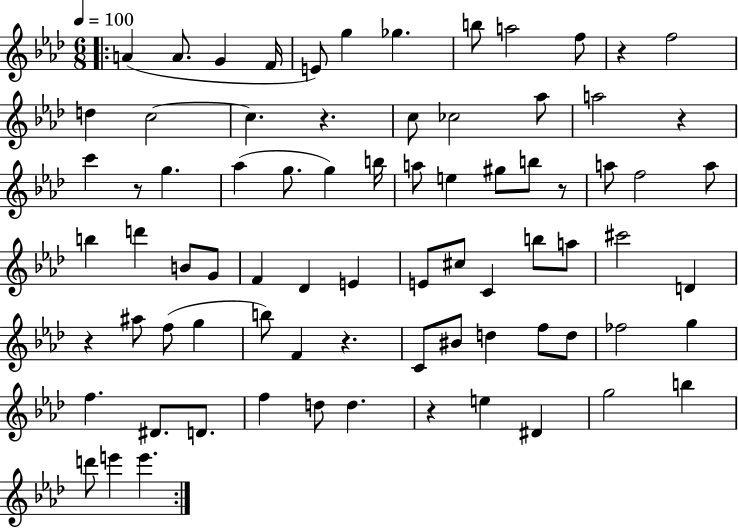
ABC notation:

X:1
T:
M:6/8
L:1/8
Q:1/4=100
K:Ab
|: (=A2 =A3/2 G2 F/2 | =E) g2 _g3 | =b =a4 f | z2 f4 |
=d2 c4- | c3 z3 | c _c4 a | =a4 z2 |
c'2 z g3 | (a2 g3/2 g2) =b/2 | =a =e2 ^g =b z | =a f4 =a |
=b2 =d'2 =B G | F2 D2 =E2 | =E ^c =C2 =b =a | ^c'4 =D2 |
z2 ^a (f g2 | =b) F2 z3 | C ^B =d2 f =d | _f4 g2 |
f3 ^D3/2 =D3/2 | f2 =d =d3 | z2 =e2 ^D2 | g4 =b2 |
=d' =e'2 =e'3 :|